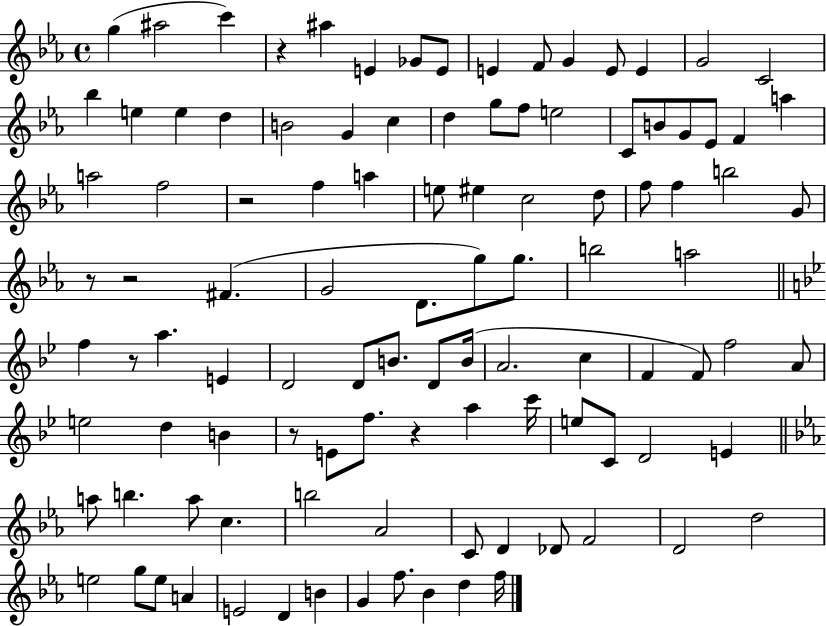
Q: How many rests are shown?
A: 7